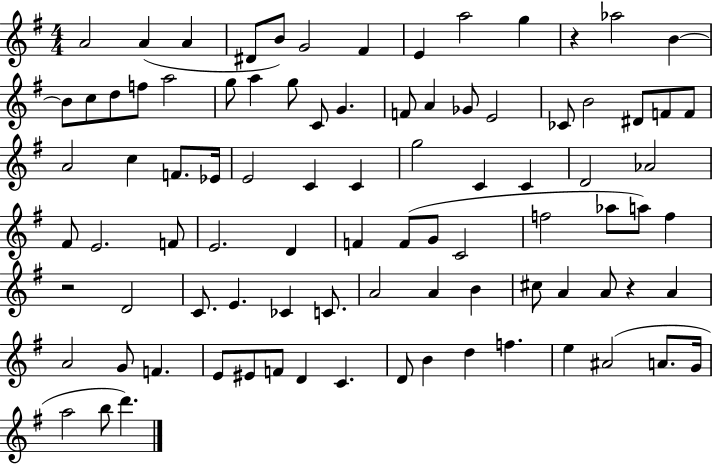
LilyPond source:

{
  \clef treble
  \numericTimeSignature
  \time 4/4
  \key g \major
  a'2 a'4( a'4 | dis'8 b'8) g'2 fis'4 | e'4 a''2 g''4 | r4 aes''2 b'4~ | \break b'8 c''8 d''8 f''8 a''2 | g''8 a''4 g''8 c'8 g'4. | f'8 a'4 ges'8 e'2 | ces'8 b'2 dis'8 f'8 f'8 | \break a'2 c''4 f'8. ees'16 | e'2 c'4 c'4 | g''2 c'4 c'4 | d'2 aes'2 | \break fis'8 e'2. f'8 | e'2. d'4 | f'4 f'8( g'8 c'2 | f''2 aes''8 a''8) f''4 | \break r2 d'2 | c'8. e'4. ces'4 c'8. | a'2 a'4 b'4 | cis''8 a'4 a'8 r4 a'4 | \break a'2 g'8 f'4. | e'8 eis'8 f'8 d'4 c'4. | d'8 b'4 d''4 f''4. | e''4 ais'2( a'8. g'16 | \break a''2 b''8 d'''4.) | \bar "|."
}